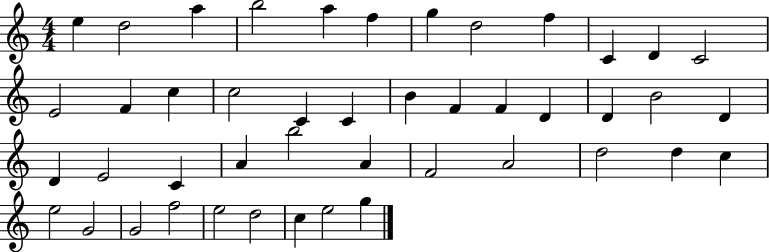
{
  \clef treble
  \numericTimeSignature
  \time 4/4
  \key c \major
  e''4 d''2 a''4 | b''2 a''4 f''4 | g''4 d''2 f''4 | c'4 d'4 c'2 | \break e'2 f'4 c''4 | c''2 c'4 c'4 | b'4 f'4 f'4 d'4 | d'4 b'2 d'4 | \break d'4 e'2 c'4 | a'4 b''2 a'4 | f'2 a'2 | d''2 d''4 c''4 | \break e''2 g'2 | g'2 f''2 | e''2 d''2 | c''4 e''2 g''4 | \break \bar "|."
}